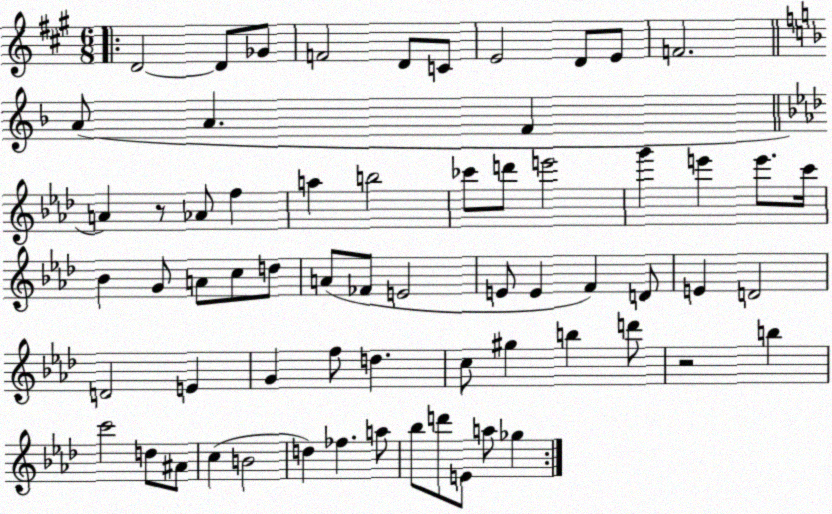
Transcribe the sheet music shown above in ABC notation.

X:1
T:
M:6/8
L:1/8
K:A
|: D4- D _G | =F4 D =C | E4 D E | =F6 ||
K:F
(A A3 F2 ||
K:Ab
=A2) z _A f2 | =a2 =b4 | _c' =d' =e'4 | g'2 =e'2 =e'3/2 c'/2 |
B2 G =A c =d | (=A _F =E4 | =E =E2 F2) =D | =E2 =D4 |
=D4 =E2 | G2 f =d3 | c ^g2 =b2 =d' | z4 =b2 |
c'4 =d ^A | (c2 =B4 | =d2) _f3 =a | b =d' =E =a _g2 :|